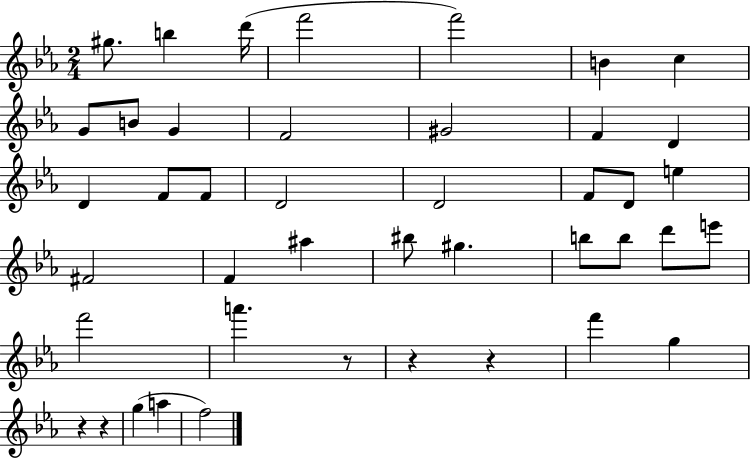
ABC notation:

X:1
T:
M:2/4
L:1/8
K:Eb
^g3/2 =b2 (d'/2 | f'4 | f'4) | =B2 c2 |
G =B G2 | F4 | ^G4 | F2 D2 |
D2 F F | D4 | D4 | F D =e2 |
^F4 | F2 ^a2 | ^b ^g3 | =b =b d' =e' |
f'4 | =a'3 z | z2 z2 | f'2 g2 |
z2 z2 | (g2 =a2 | f4) |]